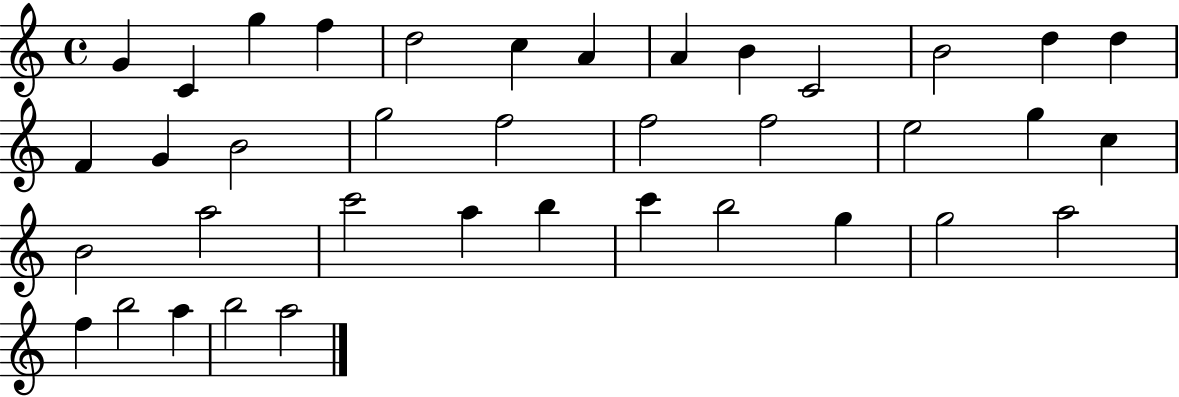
{
  \clef treble
  \time 4/4
  \defaultTimeSignature
  \key c \major
  g'4 c'4 g''4 f''4 | d''2 c''4 a'4 | a'4 b'4 c'2 | b'2 d''4 d''4 | \break f'4 g'4 b'2 | g''2 f''2 | f''2 f''2 | e''2 g''4 c''4 | \break b'2 a''2 | c'''2 a''4 b''4 | c'''4 b''2 g''4 | g''2 a''2 | \break f''4 b''2 a''4 | b''2 a''2 | \bar "|."
}